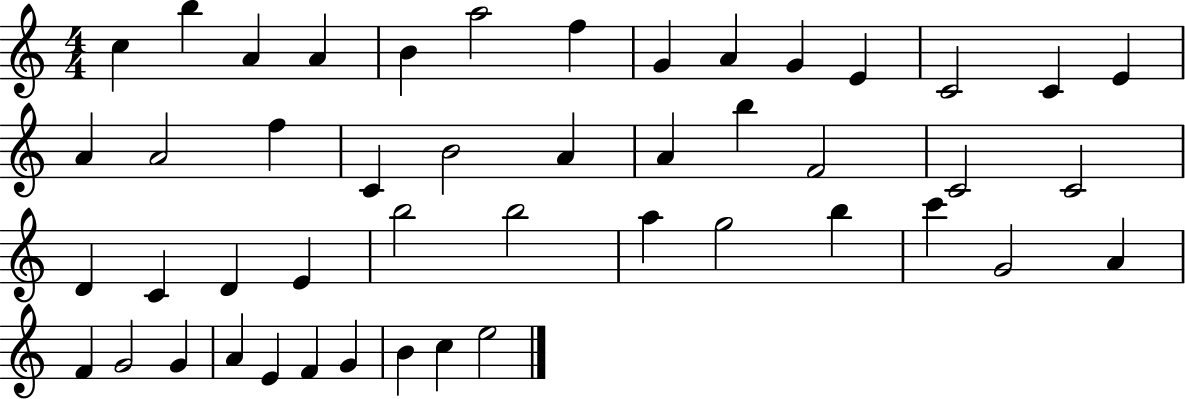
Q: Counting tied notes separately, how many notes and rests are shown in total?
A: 47